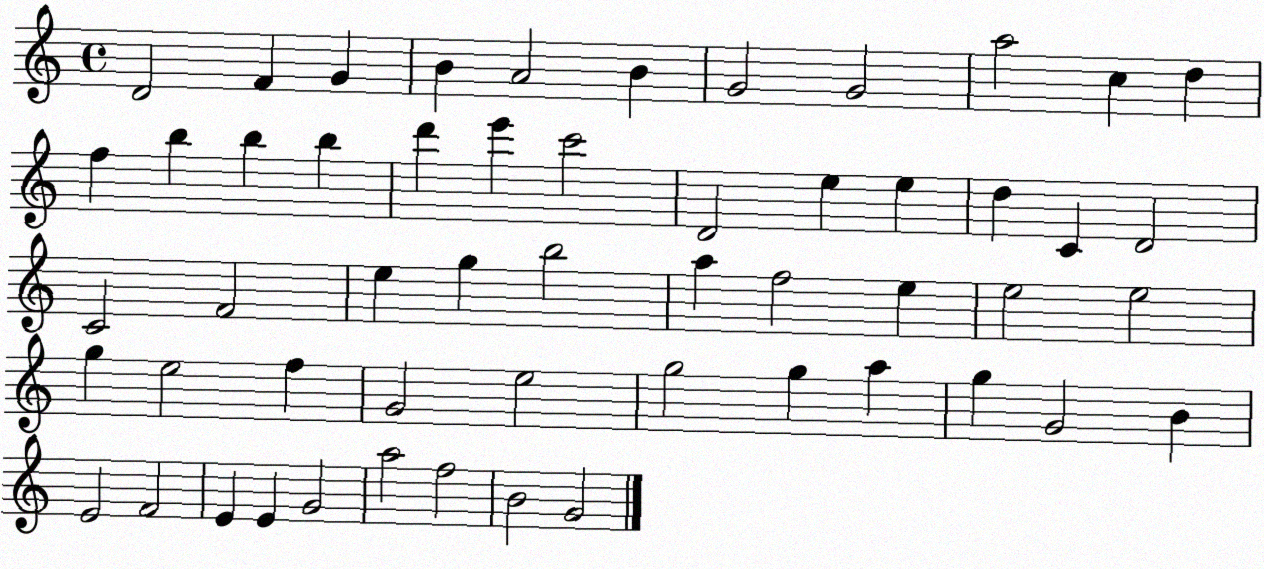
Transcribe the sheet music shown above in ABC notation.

X:1
T:
M:C
L:1/8
K:C
D4 F2 G2 | B2 A4 B2 | G4 G4 | a4 c2 d2 |
f2 b2 b2 b2 | d'2 e'2 c'4 | D4 e2 e2 | d2 C2 D4 |
C4 F4 | e2 g2 b4 | a2 f4 e2 | e4 e4 |
g2 e4 f2 | G4 e4 | g4 g2 a2 | g2 G4 B2 |
E4 F4 | E2 E2 G4 | a4 f4 | B4 G4 |]